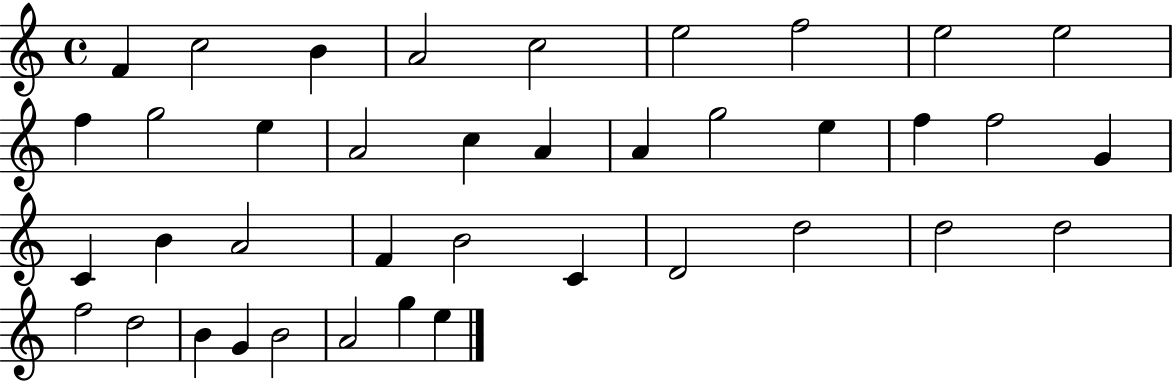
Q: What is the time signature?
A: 4/4